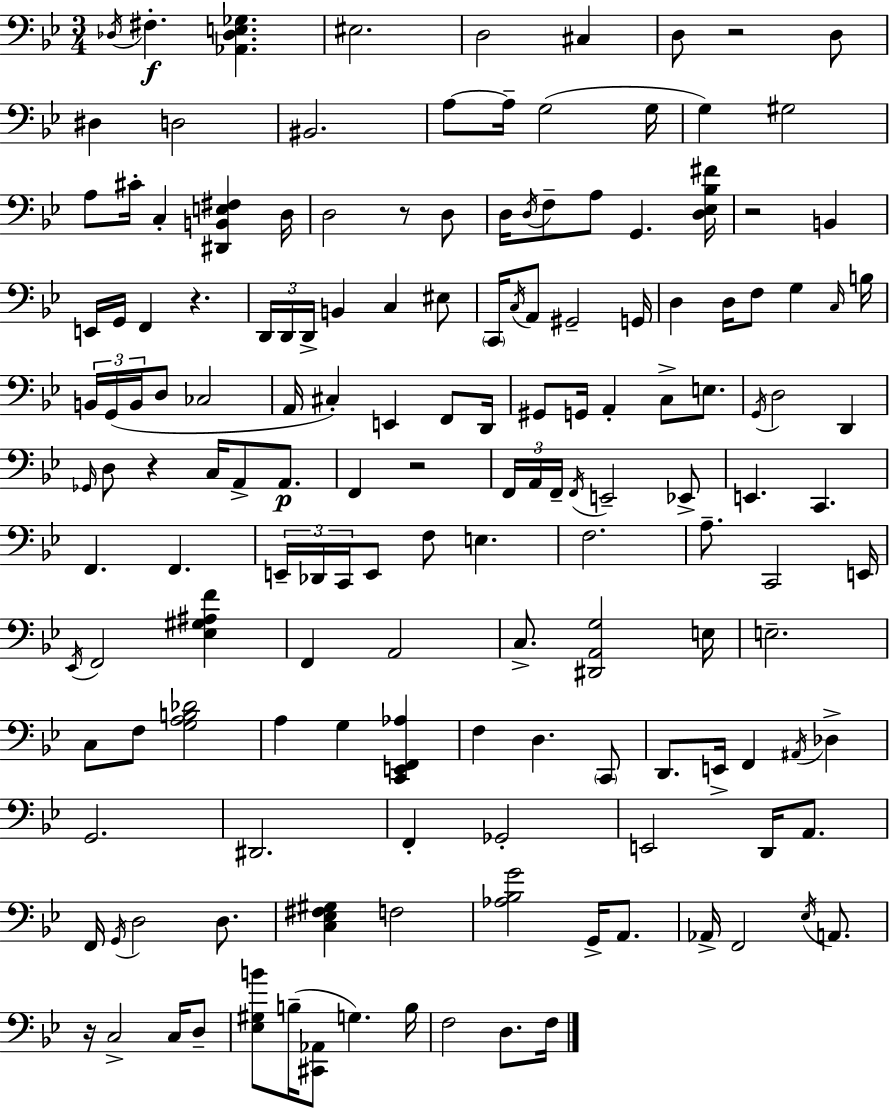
{
  \clef bass
  \numericTimeSignature
  \time 3/4
  \key g \minor
  \acciaccatura { des16 }\f fis4.-. <aes, des e ges>4. | eis2. | d2 cis4 | d8 r2 d8 | \break dis4 d2 | bis,2. | a8~ a16-- g2( g16 | g4) gis2 | \break a8 cis'16-. c4-. <dis, b, e fis>4 d16 | d2 r8 d8 | d16 \acciaccatura { d16 } f8-- a8 g,4. <d ees bes fis'>16 | r2 b,4 | \break e,16 g,16 f,4 r4. | \tuplet 3/2 { d,16 d,16 d,16-> } b,4 c4 eis8 | \parenthesize c,16 \acciaccatura { c16 } a,8 gis,2-- g,16 | d4 d16 f8 g4 \grace { c16 } b16 | \break \tuplet 3/2 { b,16 g,16( b,16 } d8 ces2 | a,16 cis4-.) e,4 f,8 d,16 | gis,8 g,16 a,4-. c8-> e8. | \acciaccatura { g,16 } d2 d,4 | \break \grace { ges,16 } d8 r4 c16 a,8-> a,8.\p | f,4 r2 | \tuplet 3/2 { f,16 a,16 f,16-- } \acciaccatura { f,16 } e,2-- ees,8-> | e,4. c,4. | \break f,4. f,4. | \tuplet 3/2 { e,16-- des,16 c,16 } e,8 f8 e4. | f2. | a8.-- c,2 e,16 | \break \acciaccatura { ees,16 } f,2 <ees gis ais f'>4 | f,4 a,2 | c8.-> <dis, a, g>2 e16 | e2.-- | \break c8 f8 <g a b des'>2 | a4 g4 <c, e, f, aes>4 | f4 d4. \parenthesize c,8 | d,8. e,16-> f,4 \acciaccatura { ais,16 } des4-> | \break g,2. | dis,2. | f,4-. ges,2-. | e,2 d,16 a,8. | \break f,16 \acciaccatura { g,16 } d2 d8. | <c ees fis gis>4 f2 | <aes bes g'>2 g,16-> a,8. | aes,16-> f,2 \acciaccatura { ees16 } a,8. | \break r16 c2-> c16 d8-- | <ees gis b'>8 b16--( <cis, aes,>8 g4.) b16 | f2 d8. f16 | \bar "|."
}